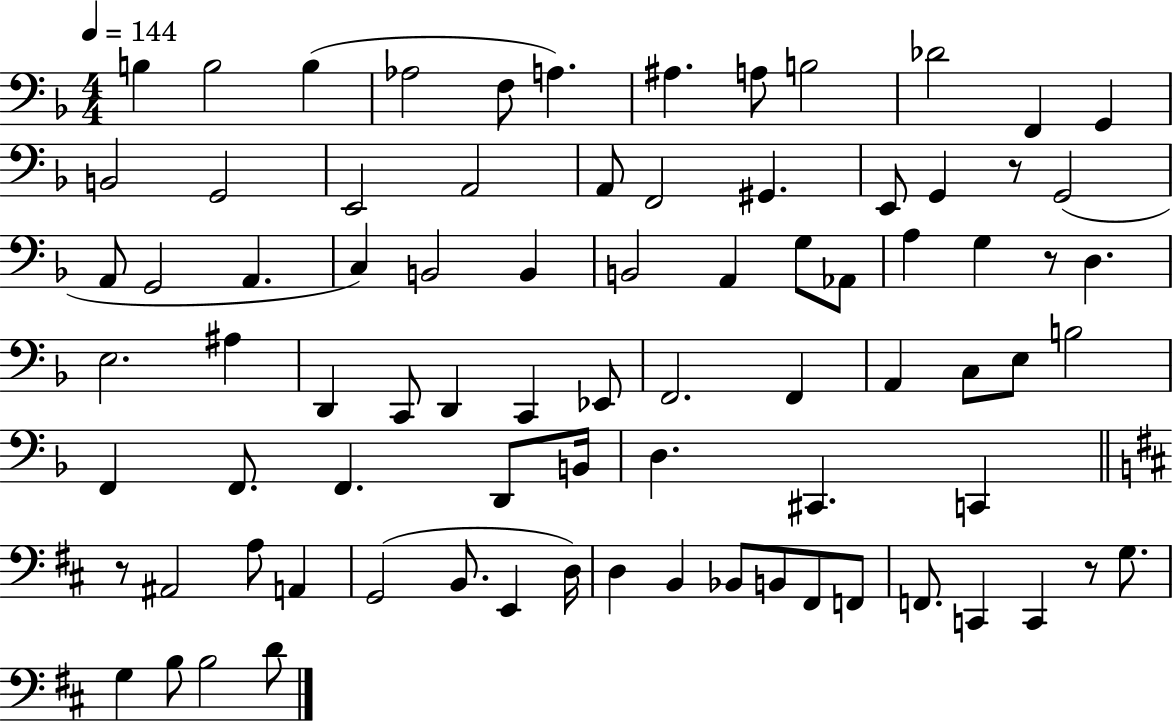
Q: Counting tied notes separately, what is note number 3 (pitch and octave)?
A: B3